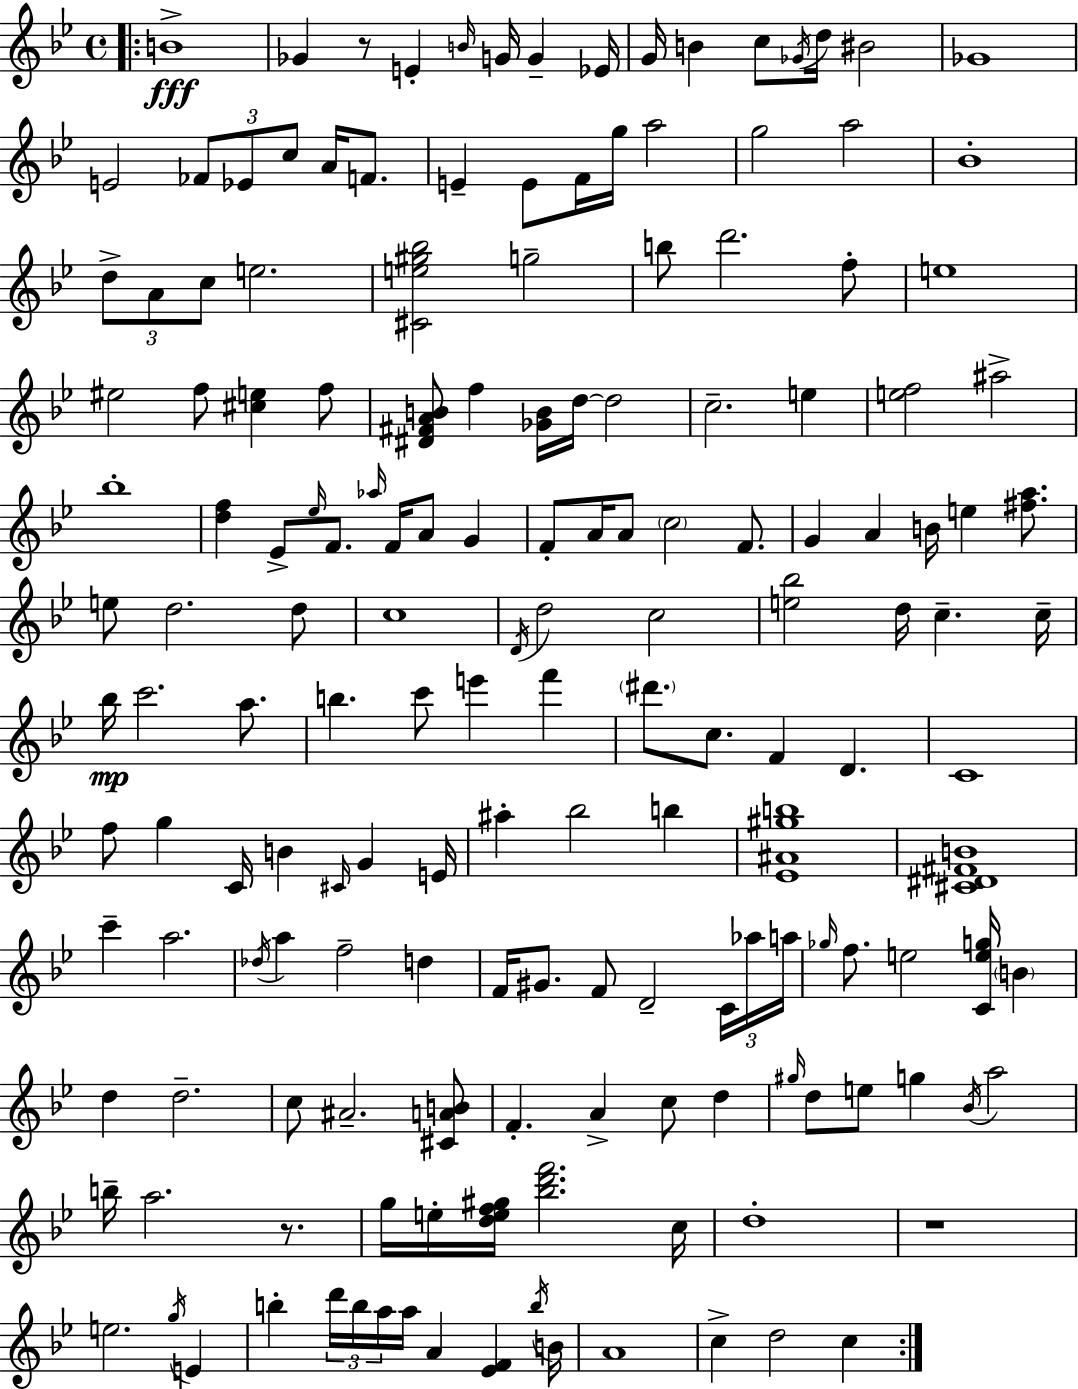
B4/w Gb4/q R/e E4/q {B4/s} G4/s G4/q Eb4/s G4/s B4/q C5/e {Gb4/s} D5/s B#4/h Gb4/w E4/h 3(Fb4/e Eb4/e C5/e) A4/s F4/e. E4/q E4/e F4/s G5/s A5/h G5/h A5/h Bb4/w 3(D5/e A4/e C5/e) E5/h. [C#4,E5,G#5,Bb5]/h G5/h B5/e D6/h. F5/e E5/w E#5/h F5/e [C#5,E5]/q F5/e [D#4,F#4,A4,B4]/e F5/q [Gb4,B4]/s D5/s D5/h C5/h. E5/q [E5,F5]/h A#5/h Bb5/w [D5,F5]/q Eb4/e {Eb5/s} F4/e. {Ab5/s} F4/s A4/e G4/q F4/e A4/s A4/e C5/h F4/e. G4/q A4/q B4/s E5/q [F#5,A5]/e. E5/e D5/h. D5/e C5/w {D4/s} D5/h C5/h [E5,Bb5]/h D5/s C5/q. C5/s Bb5/s C6/h. A5/e. B5/q. C6/e E6/q F6/q D#6/e. C5/e. F4/q D4/q. C4/w F5/e G5/q C4/s B4/q {C#4/s} G4/q E4/s A#5/q Bb5/h B5/q [Eb4,A#4,G#5,B5]/w [C#4,D#4,F#4,B4]/w C6/q A5/h. {Db5/s} A5/q F5/h D5/q F4/s G#4/e. F4/e D4/h 3(C4/s Ab5/s A5/s) {Gb5/s} F5/e. E5/h [C4,E5,G5]/s B4/q D5/q D5/h. C5/e A#4/h. [C#4,A4,B4]/e F4/q. A4/q C5/e D5/q {G#5/s} D5/e E5/e G5/q {Bb4/s} A5/h B5/s A5/h. R/e. G5/s E5/s [D5,E5,F5,G#5]/s [Bb5,D6,F6]/h. C5/s D5/w R/w E5/h. {G5/s} E4/q B5/q 3(D6/s B5/s A5/s) A5/s A4/q [Eb4,F4]/q {B5/s} B4/s A4/w C5/q D5/h C5/q